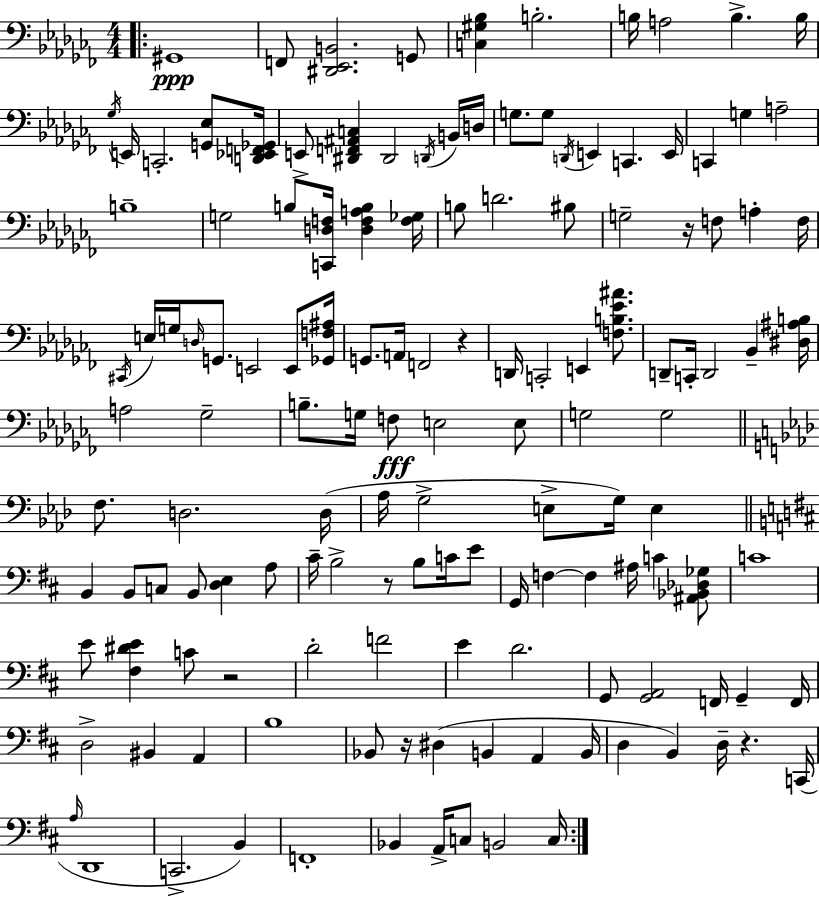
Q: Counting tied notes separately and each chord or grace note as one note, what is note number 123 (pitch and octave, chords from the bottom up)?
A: C2